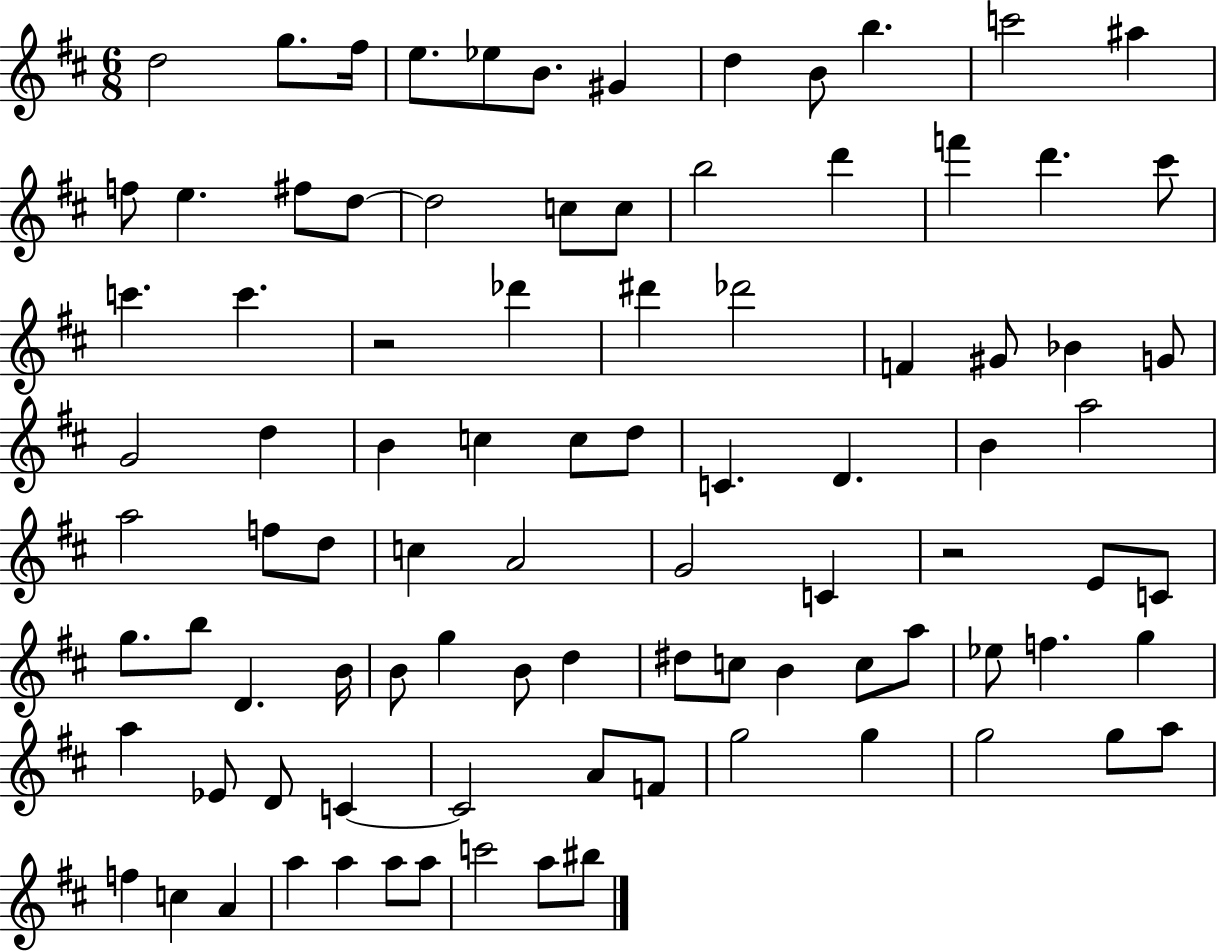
D5/h G5/e. F#5/s E5/e. Eb5/e B4/e. G#4/q D5/q B4/e B5/q. C6/h A#5/q F5/e E5/q. F#5/e D5/e D5/h C5/e C5/e B5/h D6/q F6/q D6/q. C#6/e C6/q. C6/q. R/h Db6/q D#6/q Db6/h F4/q G#4/e Bb4/q G4/e G4/h D5/q B4/q C5/q C5/e D5/e C4/q. D4/q. B4/q A5/h A5/h F5/e D5/e C5/q A4/h G4/h C4/q R/h E4/e C4/e G5/e. B5/e D4/q. B4/s B4/e G5/q B4/e D5/q D#5/e C5/e B4/q C5/e A5/e Eb5/e F5/q. G5/q A5/q Eb4/e D4/e C4/q C4/h A4/e F4/e G5/h G5/q G5/h G5/e A5/e F5/q C5/q A4/q A5/q A5/q A5/e A5/e C6/h A5/e B#5/e